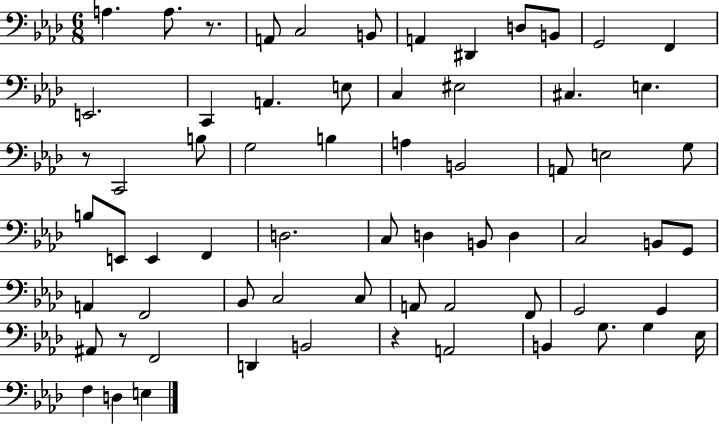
{
  \clef bass
  \numericTimeSignature
  \time 6/8
  \key aes \major
  a4. a8. r8. | a,8 c2 b,8 | a,4 dis,4 d8 b,8 | g,2 f,4 | \break e,2. | c,4 a,4. e8 | c4 eis2 | cis4. e4. | \break r8 c,2 b8 | g2 b4 | a4 b,2 | a,8 e2 g8 | \break b8 e,8 e,4 f,4 | d2. | c8 d4 b,8 d4 | c2 b,8 g,8 | \break a,4 f,2 | bes,8 c2 c8 | a,8 a,2 f,8 | g,2 g,4 | \break ais,8 r8 f,2 | d,4 b,2 | r4 a,2 | b,4 g8. g4 ees16 | \break f4 d4 e4 | \bar "|."
}